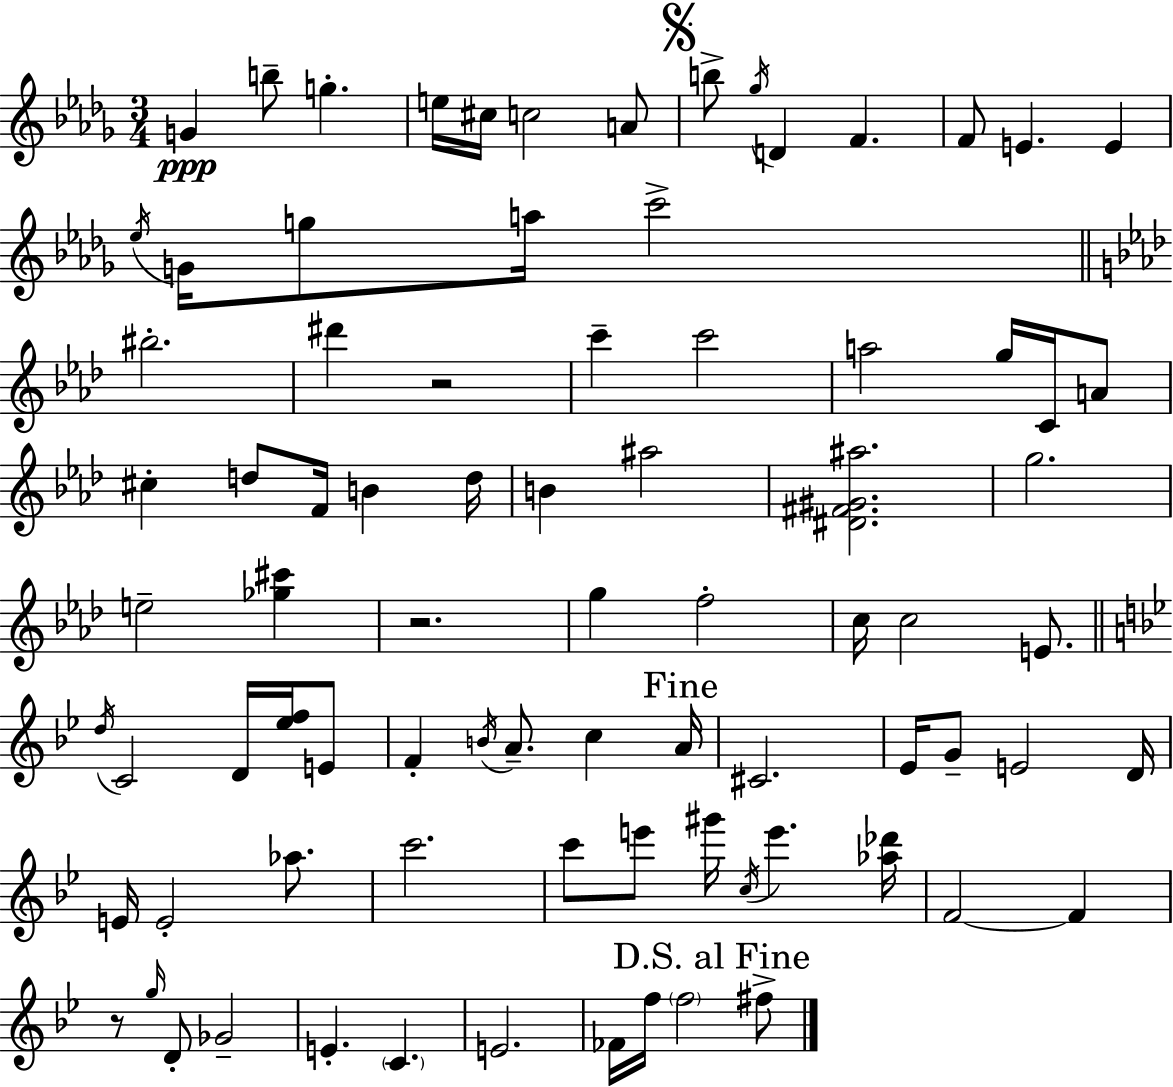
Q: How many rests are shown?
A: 3